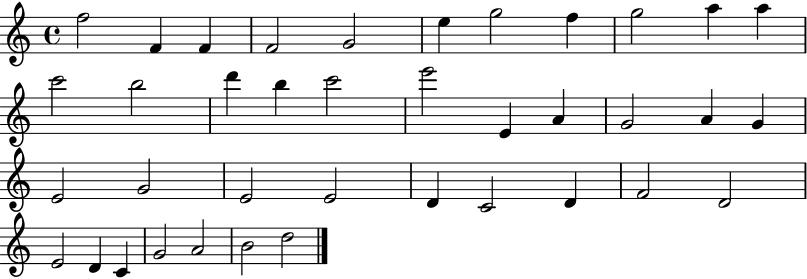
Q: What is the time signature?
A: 4/4